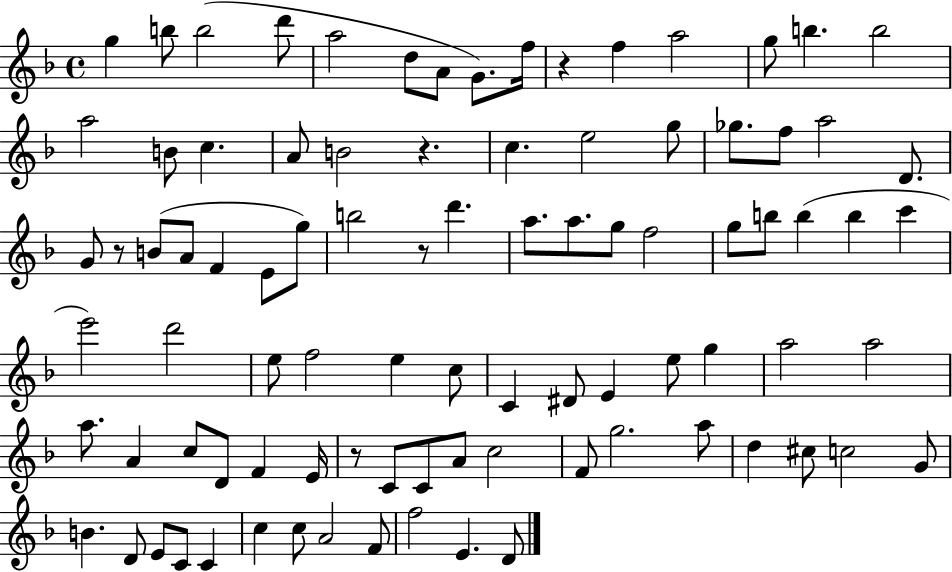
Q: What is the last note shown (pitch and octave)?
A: D4